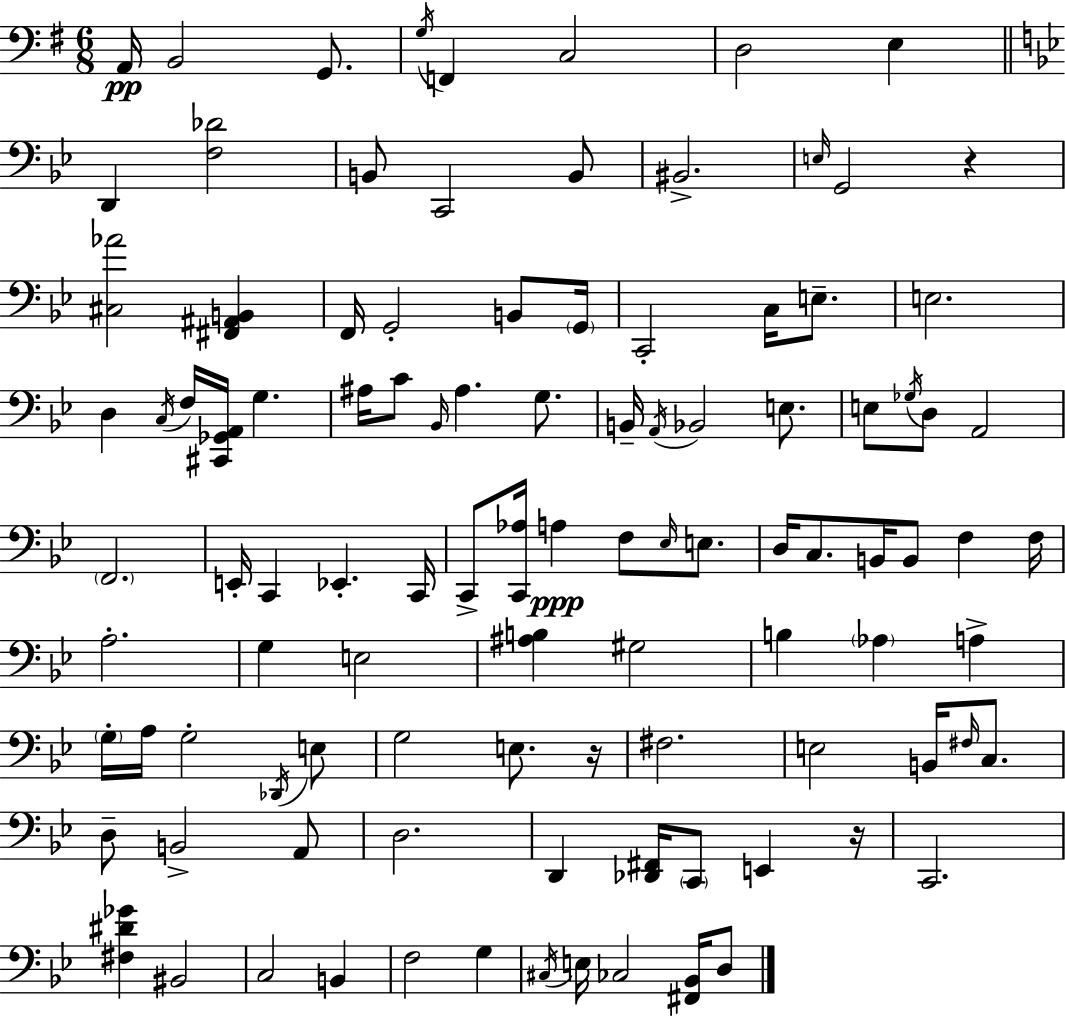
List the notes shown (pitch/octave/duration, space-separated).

A2/s B2/h G2/e. {G3/s} F2/q C3/h D3/h E3/q D2/q [F3,Db4]/h B2/e C2/h B2/e B#2/h. {E3/s} G2/h R/q [C#3,Ab4]/h [F#2,A#2,B2]/q F2/s G2/h B2/e G2/s C2/h C3/s E3/e. E3/h. D3/q {C3/s} F3/s [C#2,Gb2,A2]/s G3/q. A#3/s C4/e {Bb2/s} A#3/q. G3/e. B2/s {A2/s} Bb2/h E3/e. E3/e {Gb3/s} D3/e A2/h F2/h. E2/s C2/q Eb2/q. C2/s C2/e [C2,Ab3]/s A3/q F3/e {Eb3/s} E3/e. D3/s C3/e. B2/s B2/e F3/q F3/s A3/h. G3/q E3/h [A#3,B3]/q G#3/h B3/q Ab3/q A3/q G3/s A3/s G3/h {Db2/s} E3/e G3/h E3/e. R/s F#3/h. E3/h B2/s {F#3/s} C3/e. D3/e B2/h A2/e D3/h. D2/q [Db2,F#2]/s C2/e E2/q R/s C2/h. [F#3,D#4,Gb4]/q B#2/h C3/h B2/q F3/h G3/q {C#3/s} E3/s Cb3/h [F#2,Bb2]/s D3/e